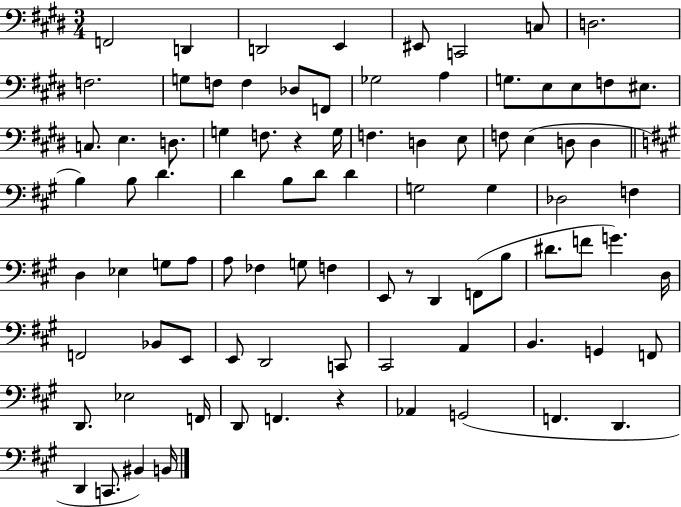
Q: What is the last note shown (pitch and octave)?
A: B2